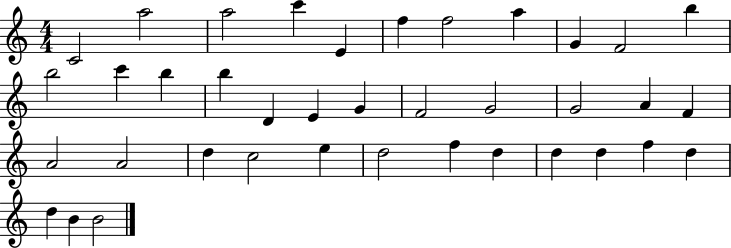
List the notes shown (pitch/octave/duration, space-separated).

C4/h A5/h A5/h C6/q E4/q F5/q F5/h A5/q G4/q F4/h B5/q B5/h C6/q B5/q B5/q D4/q E4/q G4/q F4/h G4/h G4/h A4/q F4/q A4/h A4/h D5/q C5/h E5/q D5/h F5/q D5/q D5/q D5/q F5/q D5/q D5/q B4/q B4/h